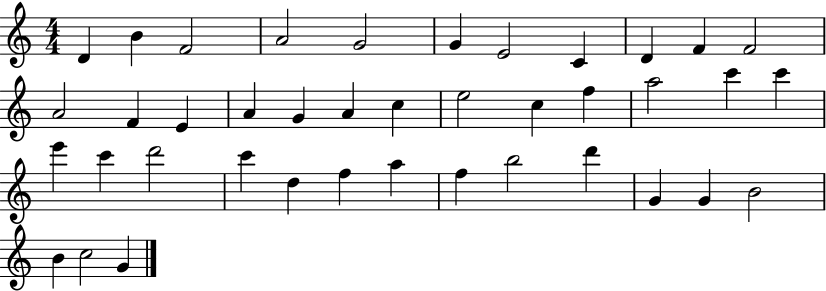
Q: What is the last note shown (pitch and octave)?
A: G4